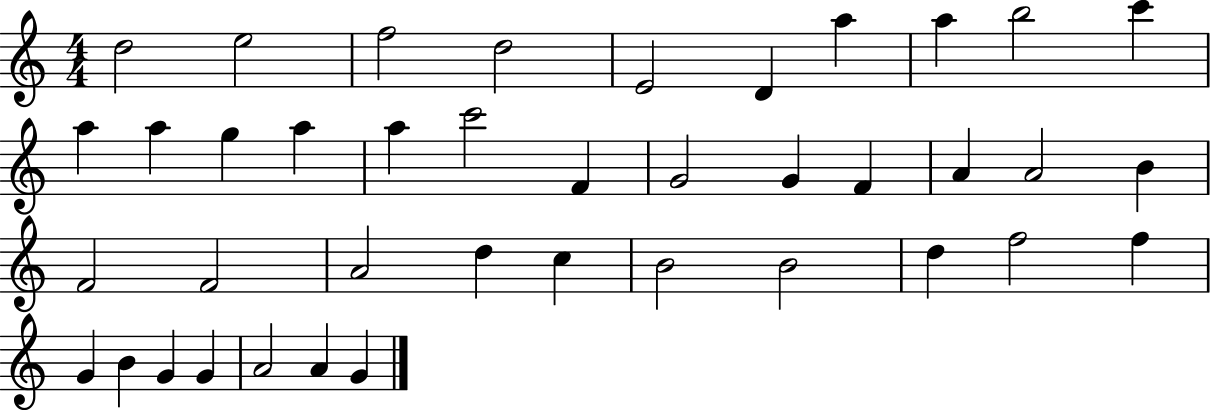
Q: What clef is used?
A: treble